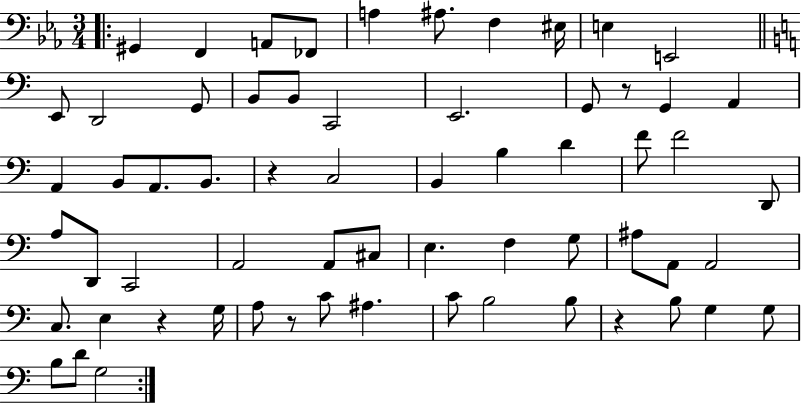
X:1
T:
M:3/4
L:1/8
K:Eb clef=bass
|: ^G,,2 F,,2 =A,, _F,, | =A,2 ^A,3/2 F,2 ^E,/2 | =E,2 =E,,4 ||
K:C clef=bass
E,, D,,4 G,, | B,, B,, C,,4 | E,,6 | G,, z G,,2 A,,2 |
A,,2 B,, A,,3/2 B,,3/2 | z2 C,4 | B,,2 B,2 D2 | F F4 D,, |
A, D,, C,,4 | A,,4 A,, ^C, | E,3 F,2 G, | ^A, =A,, =A,,4 |
C,3/2 E,2 z2 G,/2 | A, z C ^A,3 | C B,4 B, | z2 B, G,2 G, |
B, D G,4 :|